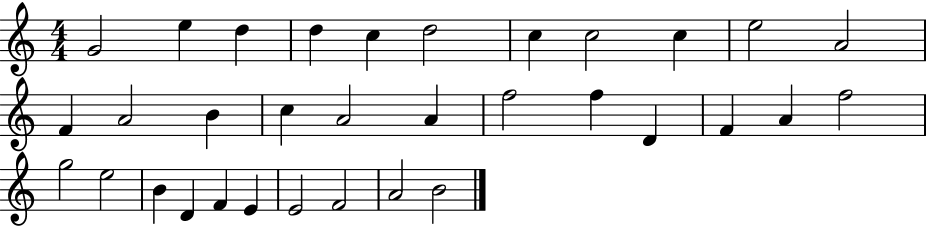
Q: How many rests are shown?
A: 0